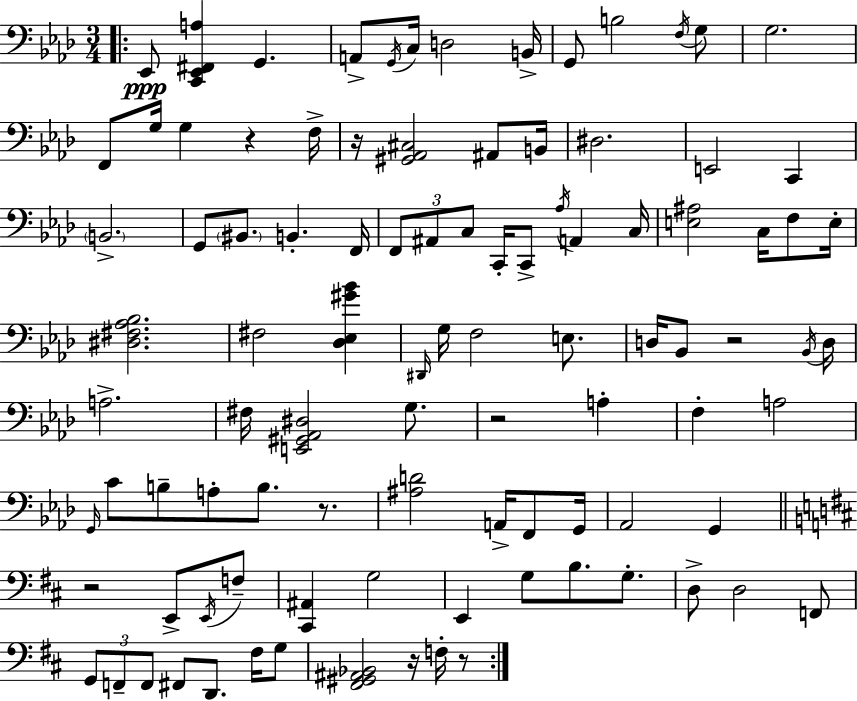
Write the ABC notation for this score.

X:1
T:
M:3/4
L:1/8
K:Fm clef=bass
|: !ppp!E,, [C,,E,,^F,,=A,]2 G,,3 | !accent!=A,, {/G,,/2} C,/2 =D,4 !accent!=B,,/2 | G,, =B,4 {/F,/2} G, | G,6 |
F,, G,/2 G,2 z2 !accent!F,/2 | z/2 [^G,,A,,^C,]4 ^A,, =B,,/2 | ^D,6 | =E,,4 C,,2 |
!accent!=B,,6 | G,, ^B,,3/2 .=B,,3 F,,/2 | (3F,, ^A,, C, .C,,/2 !accent!C,, {/_A,/2} =A,,2 C,/2 | [=E,^A,]4 C,/2 F, .=E,/2 |
[^D,^F,A,B,]6 | ^F,4 [D,E,^GB]2 | {^D,,/2} G,/2 F,4 =E,3/2 | =D,/2 B,, z4 {/B,,/2} =D,/2 |
!accent!=A,6 | ^F,/2 [=E,,^G,,A,,^D,]4 =G,3/2 | z4 .=A,2 | .F,2 =A,4 |
{G,,/2} C !tenuto!=B, .=A, =B,3/2 z3/2 | [^A,=D]4 !accent!=A,,/2 F,, G,,/2 | A,,4 G,,2 ||
K:Bm clef=bass
z4 !accent!E,, {/E,,/2} !tenuto!=F, | [C,,^A,,]2 G,4 | E,,2 G, B,3/2 .G,3/2 | !accent!D, D,4 =F,, |
(3G,, !tenuto!=F,, =F,, ^F,, D,,3/2 ^F,/2 G, | [F,,^G,,^A,,_B,,]4 z/2 .=F,/2 z :|